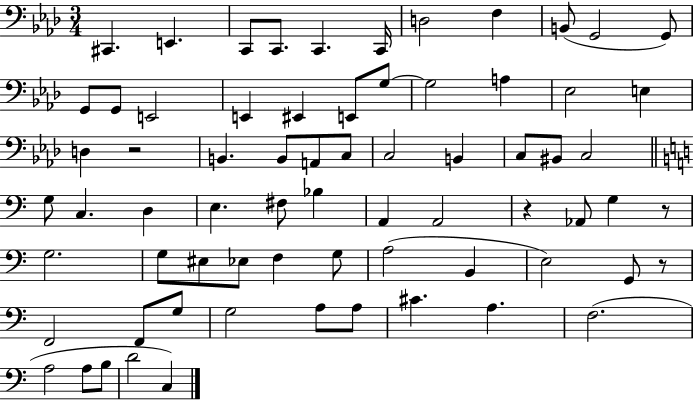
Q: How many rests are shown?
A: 4